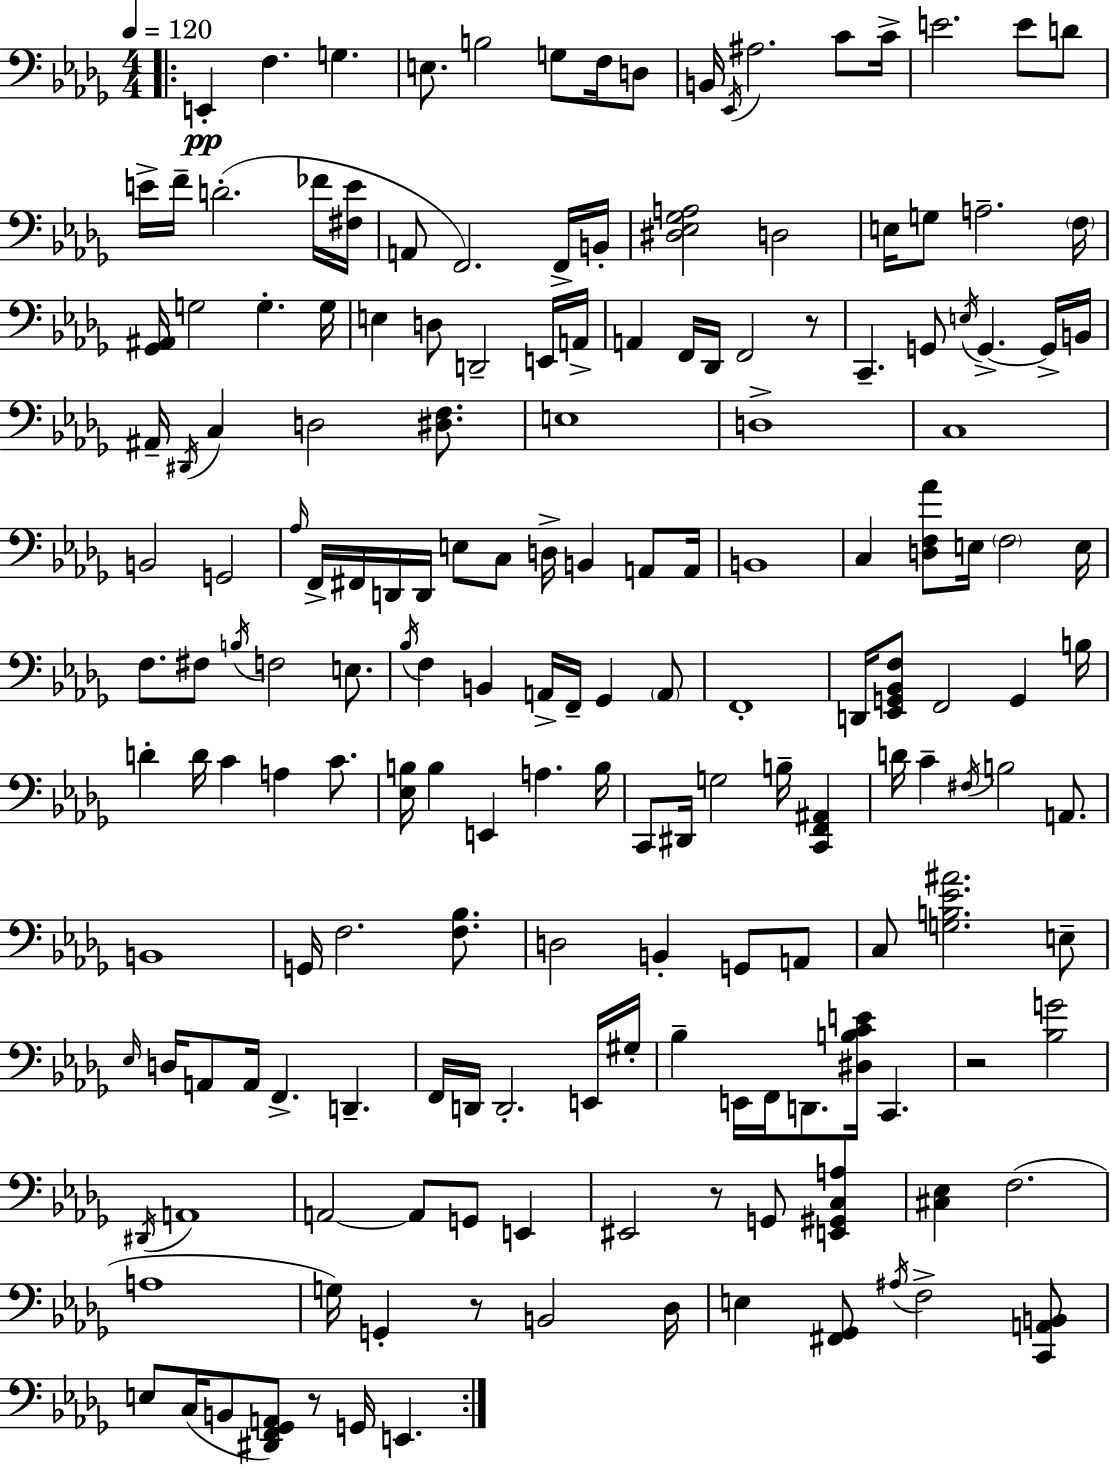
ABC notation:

X:1
T:
M:4/4
L:1/8
Q:1/4=120
K:Bbm clef=bass
|: !pp!.=E,,2 F,3 =G,3 | =E,3/2 =B,4 =G, F,/2 =D, | =B,,/2 {/E,,/2} ^A,6 C !accent!C/2 | =E6 =E =D |
!accent!=E/2 !tenuto!F/2 (.=D6 _F/2 [^F,=E]/2 | =A,, F,,6) !accent!F,,/2 .=B,,/2 | [^D,E,G,=A,]4 =D,4 | =E,/2 =G, !tenuto!=A,6 F,/2 |
[G,,^A,,]/2 =G,4 .=G,3 =G,/2 | =E,2 =D, !tenuto!=D,,4 =E,,/2 !accent!=A,,/2 | =A,,2 F,,/2 D,,/2 F,,4 z | !tenuto!C,,3 =G,, {/=E,/2} !accent!=G,,3- !accent!=G,,/2 =B,,/2 |
!tenuto!^A,,/2 {/^D,,/2} C,2 =D,4 [^D,F,]3/2 | =E,8 | !accent!=D,8 | C,8 |
=B,,4 =G,,4 | {A,/2} !accent!F,,/2 ^F,,/2 =D,,/2 =D,,/2 =E, C, !accent!=D,/2 =B,,2 =A,, =A,,/2 | =B,,8 | C,2 [=D,F,A] =E,/2 F,4 =E,/2 |
F,3/2 ^F, {/=B,/2} =F,4 =E,3/2 | {/B,/2} F,2 =B,,2 !accent!=A,,/2 !tenuto!F,,/2 G,,2 =A,, | .F,,8 | =D,,/2 [E,,=G,,B,,F,] F,,4 =G,,2 =B,/2 |
.=D2 =D/2 C2 =A,2 C3/2 | [E,=B,]/2 =B,2 =E,,2 =A,3 =B,/2 | C,, ^D,,/2 =G,4 !tenuto!=B,/2 [C,,F,,^A,,]2 | =D/2 !tenuto!C2 {/^F,/2} =B,4 =A,,3/2 |
=B,,8 | =G,,/2 F,6 [F,B,]3/2 | =D,4 .=B,,2 =G,, =A,, | C, [=G,=B,E^A]6 !tenuto!=E, |
{E,/2} =D,/2 =A,, =A,,/2 !accent!F,,3 !tenuto!=D,,3 | F,,/2 =D,,/2 .=D,,6 =E,,/2 .^G,/2 | !tenuto!B,2 =E,,/2 F,,/2 =D,,3/2 [^D,=B,C=E]/2 C,,3 | z4 [B,=G]4 |
{/^D,,/2} =A,,8 | =A,,4- =A,, =G,, =E,,2 | ^E,,4 z =G,, [=E,,^G,,C,=A,]2 | [^C,E,]2 (F,6 |
=A,8 | =G,/2) .=G,,2 z =B,,4 D,/2 | =E,2 [^F,,G,,] {/^A,/2} !accent!=F,4 [C,,=A,,=B,,] | =E, (C,/2 =B,, [^D,,F,,G,,=A,,]) z =G,,/2 =E,,3 :|